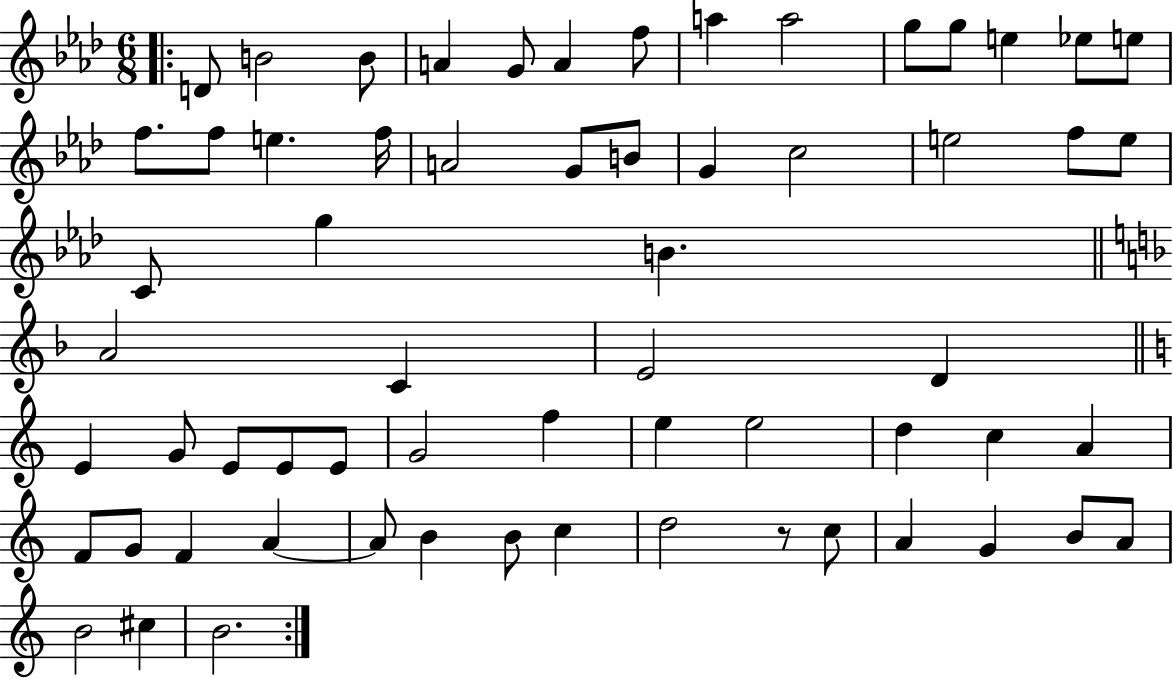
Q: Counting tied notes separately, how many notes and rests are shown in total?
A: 63